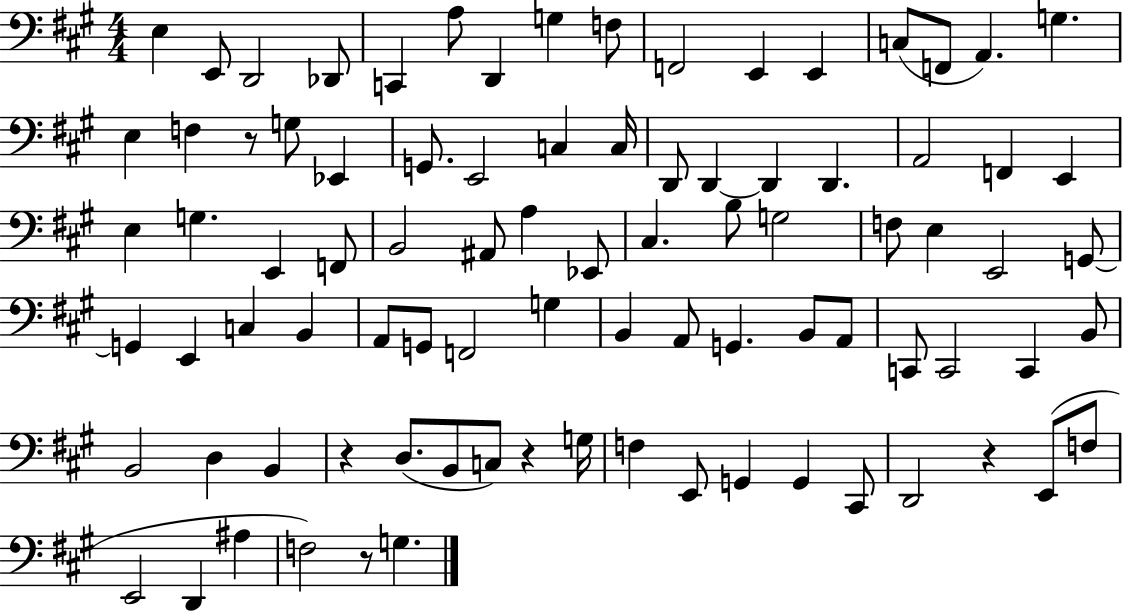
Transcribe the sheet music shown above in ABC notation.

X:1
T:
M:4/4
L:1/8
K:A clef=bass
E,2 E,, D,,4 _D,, | =C,,2 A, D,,2 =G,2 =F, | =F,,4 E,,2 E,,2 | (=C, =F,, A,,3) =G,3 |
E,2 =F,2 z =G, _E,,2 | =G,,3/2 E,,4 =C,2 =C,/2 | D,, D,,2- D,,2 D,,3 | A,,4 =F,,2 E,,2 |
E,2 =G,3 E,,2 =F,, | B,,4 ^A,, =A,2 _E,, | C,3 B, =G,4 | =F, E,2 E,,4 =G,,- |
=G,,2 E,,2 =C,2 B,,2 | A,, =G,, =F,,4 =G,2 | B,,2 A,, =G,,3 B,, A,, | =C,, =C,,4 =C,,2 B,, |
B,,4 D,2 B,,2 | z2 (D,3/2 B,, =C,) z2 =G,/2 | =F,2 E,, =G,,2 =G,,2 C,, | D,,4 z2 (E,, =F, |
E,,4 D,,2 ^A,2 | =F,4) z =G,3 |]